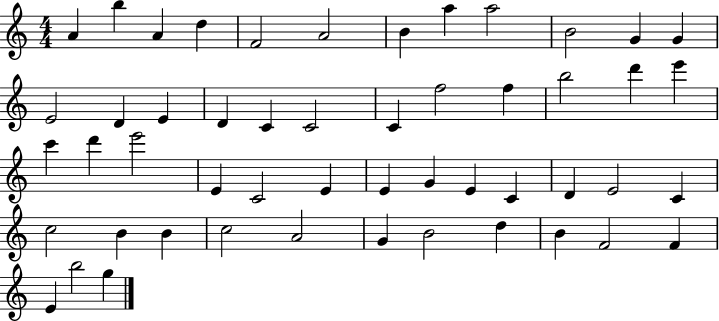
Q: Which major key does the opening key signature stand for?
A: C major